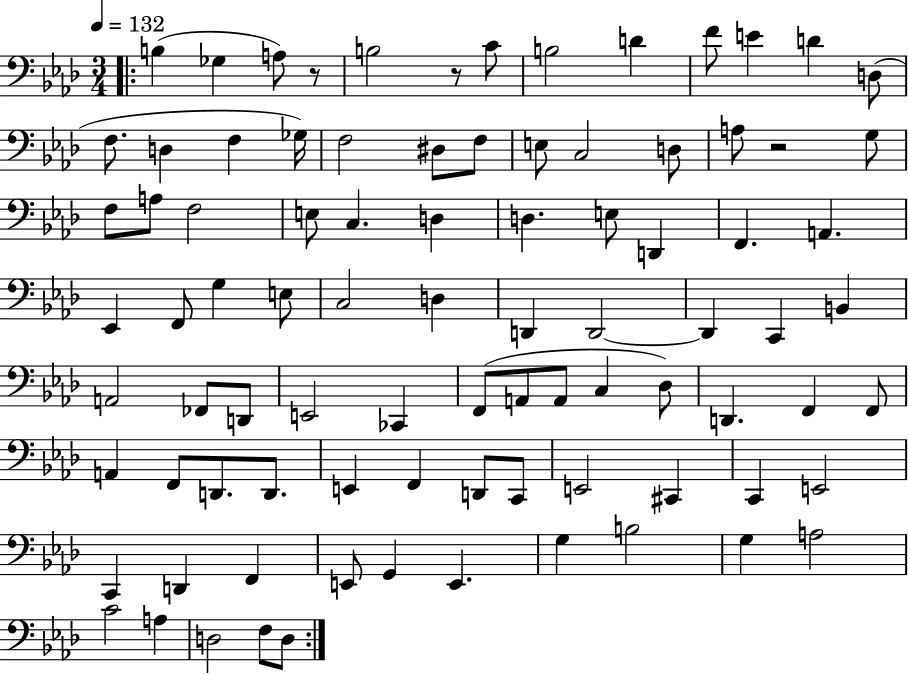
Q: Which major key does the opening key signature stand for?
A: Ab major